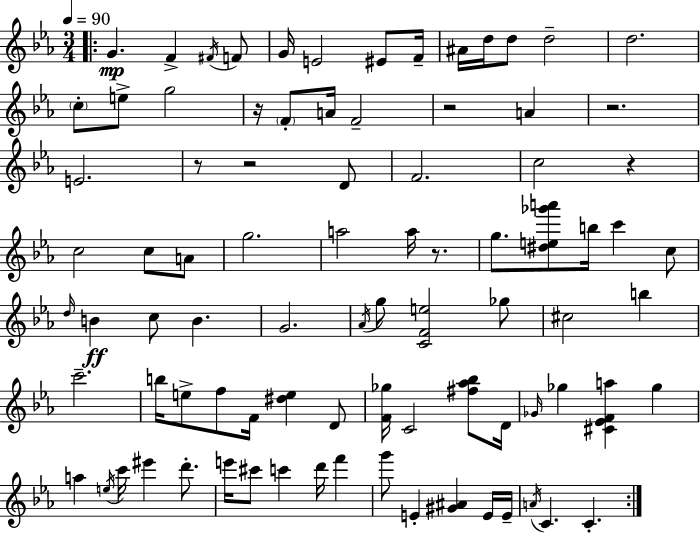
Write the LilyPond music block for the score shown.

{
  \clef treble
  \numericTimeSignature
  \time 3/4
  \key c \minor
  \tempo 4 = 90
  \repeat volta 2 { \bar ".|:" g'4.\mp f'4-> \acciaccatura { fis'16 } f'8 | g'16 e'2 eis'8 f'16-- | ais'16 d''16 d''8 d''2-- | d''2. | \break \parenthesize c''8-. e''8-> g''2 | r16 \parenthesize f'8-. a'16 f'2-- | r2 a'4 | r2. | \break e'2. | r8 r2 d'8 | f'2. | c''2 r4 | \break c''2 c''8 a'8 | g''2. | a''2 a''16 r8. | g''8. <dis'' e'' ges''' a'''>8 b''16 c'''4 c''8 | \break \grace { d''16 } b'4\ff c''8 b'4. | g'2. | \acciaccatura { aes'16 } g''8 <c' f' e''>2 ges''8 | cis''2 b''4 | \break c'''2.-- | b''16 e''8-> f''8 f'16 <dis'' e''>4 d'8 | <f' ges''>16 c'2 <fis'' aes'' bes''>8 d'16 | \grace { ges'16 } ges''4 <cis' ees' f' a''>4 ges''4 | \break a''4 \acciaccatura { e''16 } c'''16 eis'''4 d'''8.-. | e'''16 cis'''8 c'''4 d'''16 f'''4 | g'''8 e'4-. <gis' ais'>4 e'16 e'16-- | \acciaccatura { a'16 } c'4. c'4.-. | \break }
}